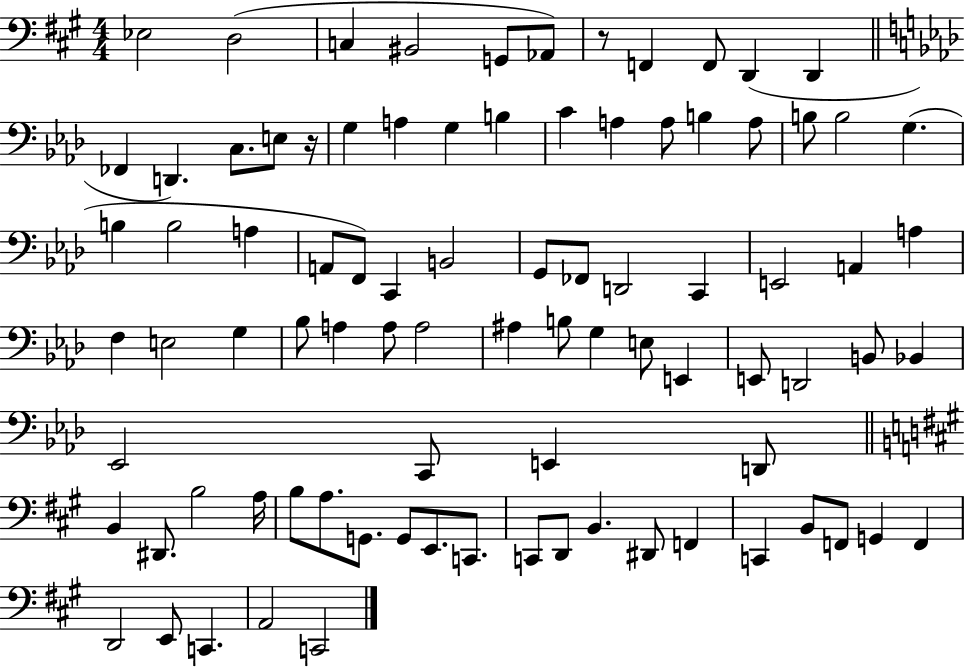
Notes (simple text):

Eb3/h D3/h C3/q B#2/h G2/e Ab2/e R/e F2/q F2/e D2/q D2/q Fb2/q D2/q. C3/e. E3/e R/s G3/q A3/q G3/q B3/q C4/q A3/q A3/e B3/q A3/e B3/e B3/h G3/q. B3/q B3/h A3/q A2/e F2/e C2/q B2/h G2/e Fb2/e D2/h C2/q E2/h A2/q A3/q F3/q E3/h G3/q Bb3/e A3/q A3/e A3/h A#3/q B3/e G3/q E3/e E2/q E2/e D2/h B2/e Bb2/q Eb2/h C2/e E2/q D2/e B2/q D#2/e. B3/h A3/s B3/e A3/e. G2/e. G2/e E2/e. C2/e. C2/e D2/e B2/q. D#2/e F2/q C2/q B2/e F2/e G2/q F2/q D2/h E2/e C2/q. A2/h C2/h